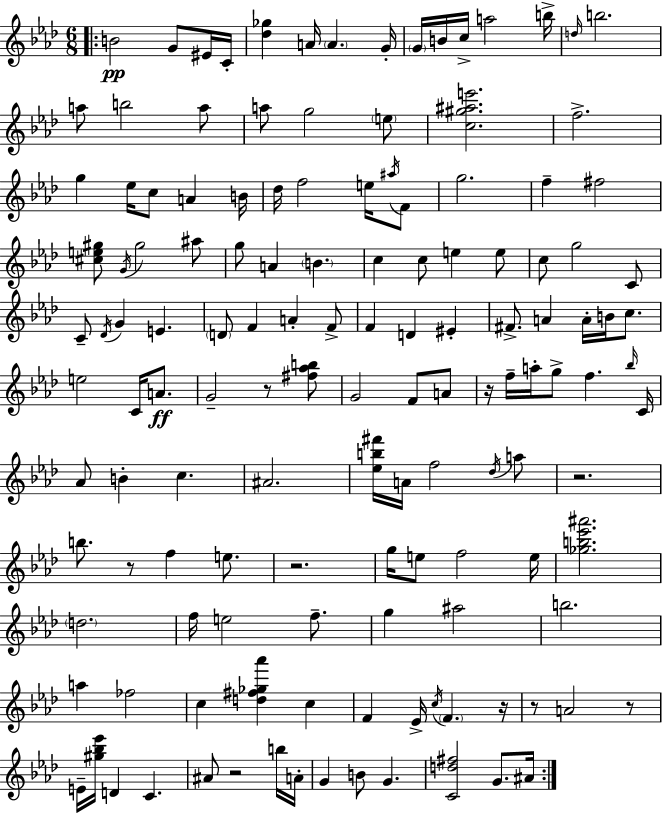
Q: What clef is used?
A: treble